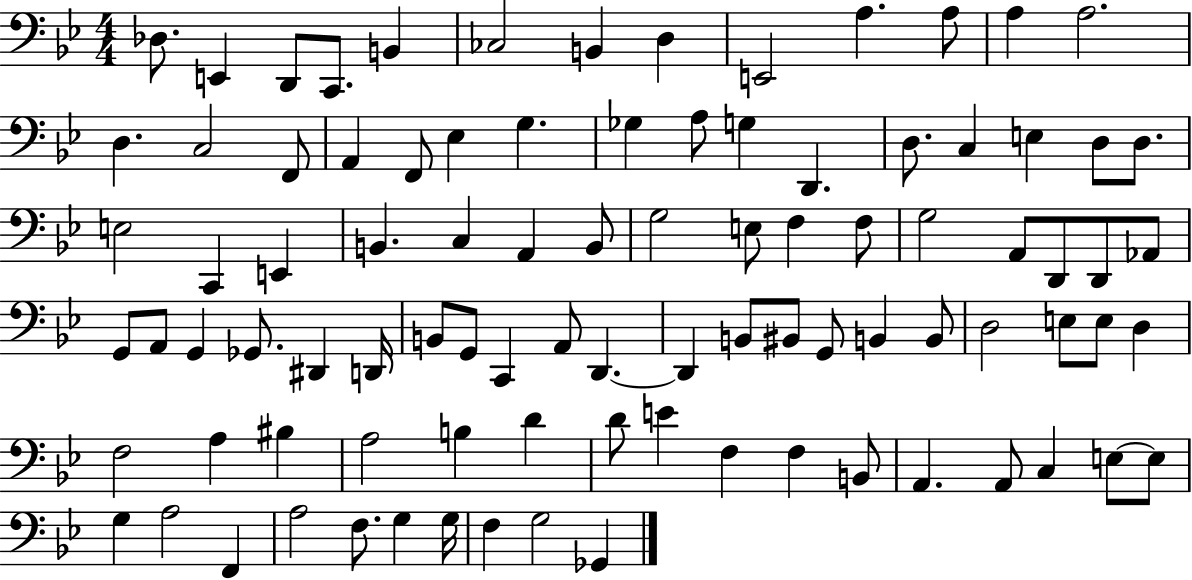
Db3/e. E2/q D2/e C2/e. B2/q Cb3/h B2/q D3/q E2/h A3/q. A3/e A3/q A3/h. D3/q. C3/h F2/e A2/q F2/e Eb3/q G3/q. Gb3/q A3/e G3/q D2/q. D3/e. C3/q E3/q D3/e D3/e. E3/h C2/q E2/q B2/q. C3/q A2/q B2/e G3/h E3/e F3/q F3/e G3/h A2/e D2/e D2/e Ab2/e G2/e A2/e G2/q Gb2/e. D#2/q D2/s B2/e G2/e C2/q A2/e D2/q. D2/q B2/e B#2/e G2/e B2/q B2/e D3/h E3/e E3/e D3/q F3/h A3/q B#3/q A3/h B3/q D4/q D4/e E4/q F3/q F3/q B2/e A2/q. A2/e C3/q E3/e E3/e G3/q A3/h F2/q A3/h F3/e. G3/q G3/s F3/q G3/h Gb2/q